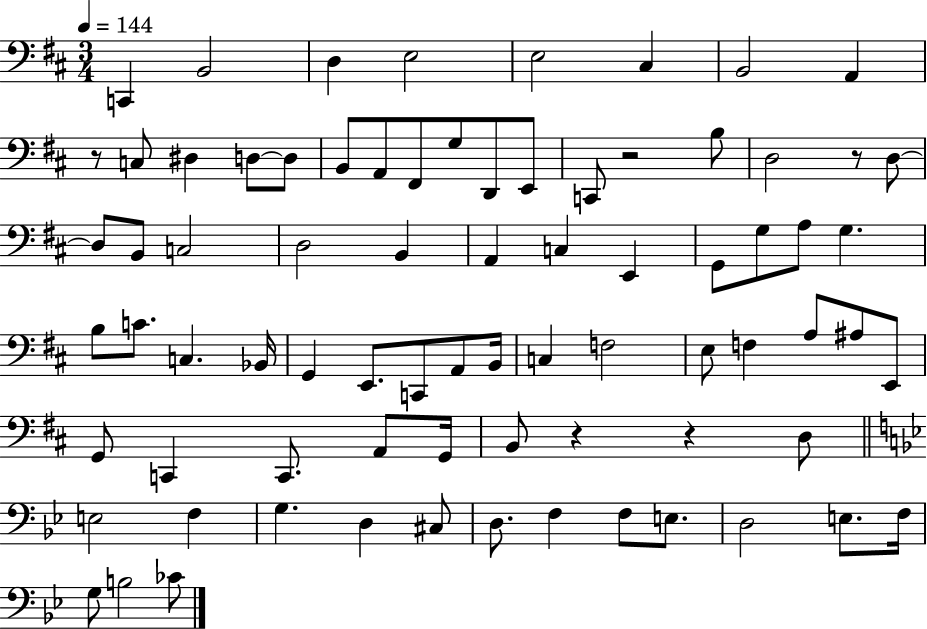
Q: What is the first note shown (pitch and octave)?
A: C2